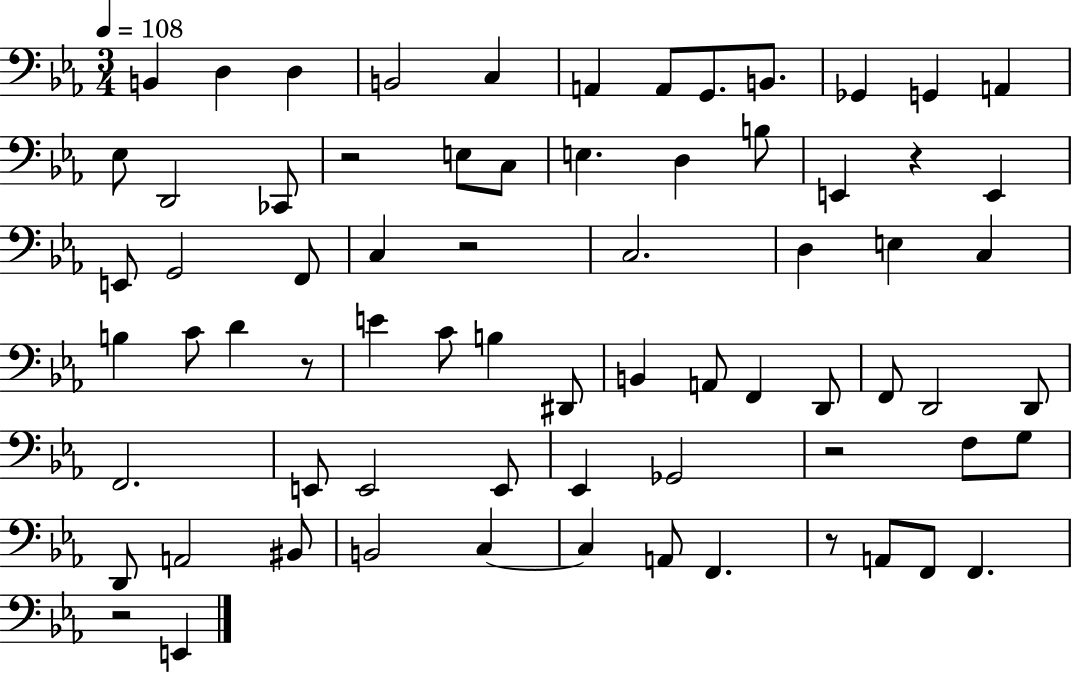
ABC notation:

X:1
T:
M:3/4
L:1/8
Q:1/4=108
K:Eb clef=bass
=B,,2 D,2 D,2 | =B,,4 C,2 | =A,,2 =A,, G,,3/2 =B,,3/2 | _G,,2 =G,,2 =A,,2 |
E, D,,4 _C,, | z4 =E, C, | =E,3 D,2 =B, | =E,,2 z2 =E,,2 |
=E,, G,,4 F,, | C,2 z4 | C,6 | D,2 =E,2 C,2 |
=B,2 C D2 z | =E2 C =B,2 ^D,, | =B,,2 =A,, F,,2 D,, | F,, D,,4 D,, |
F,,6 | =E,, =E,,4 =E,, | E,,2 _G,,4 | z4 F, G, |
D,, =A,,4 ^B,, | =B,,4 C,2- | C,2 =A,, F,,3 | z =A,, F,, F,,3 |
z4 =E,,2 |]